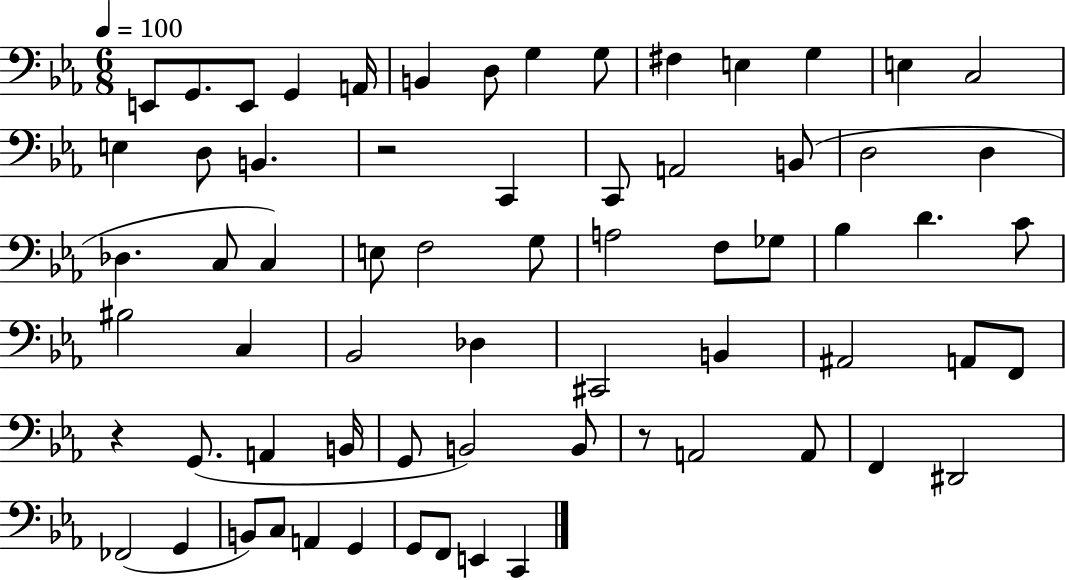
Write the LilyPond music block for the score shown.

{
  \clef bass
  \numericTimeSignature
  \time 6/8
  \key ees \major
  \tempo 4 = 100
  e,8 g,8. e,8 g,4 a,16 | b,4 d8 g4 g8 | fis4 e4 g4 | e4 c2 | \break e4 d8 b,4. | r2 c,4 | c,8 a,2 b,8( | d2 d4 | \break des4. c8 c4) | e8 f2 g8 | a2 f8 ges8 | bes4 d'4. c'8 | \break bis2 c4 | bes,2 des4 | cis,2 b,4 | ais,2 a,8 f,8 | \break r4 g,8.( a,4 b,16 | g,8 b,2) b,8 | r8 a,2 a,8 | f,4 dis,2 | \break fes,2( g,4 | b,8) c8 a,4 g,4 | g,8 f,8 e,4 c,4 | \bar "|."
}